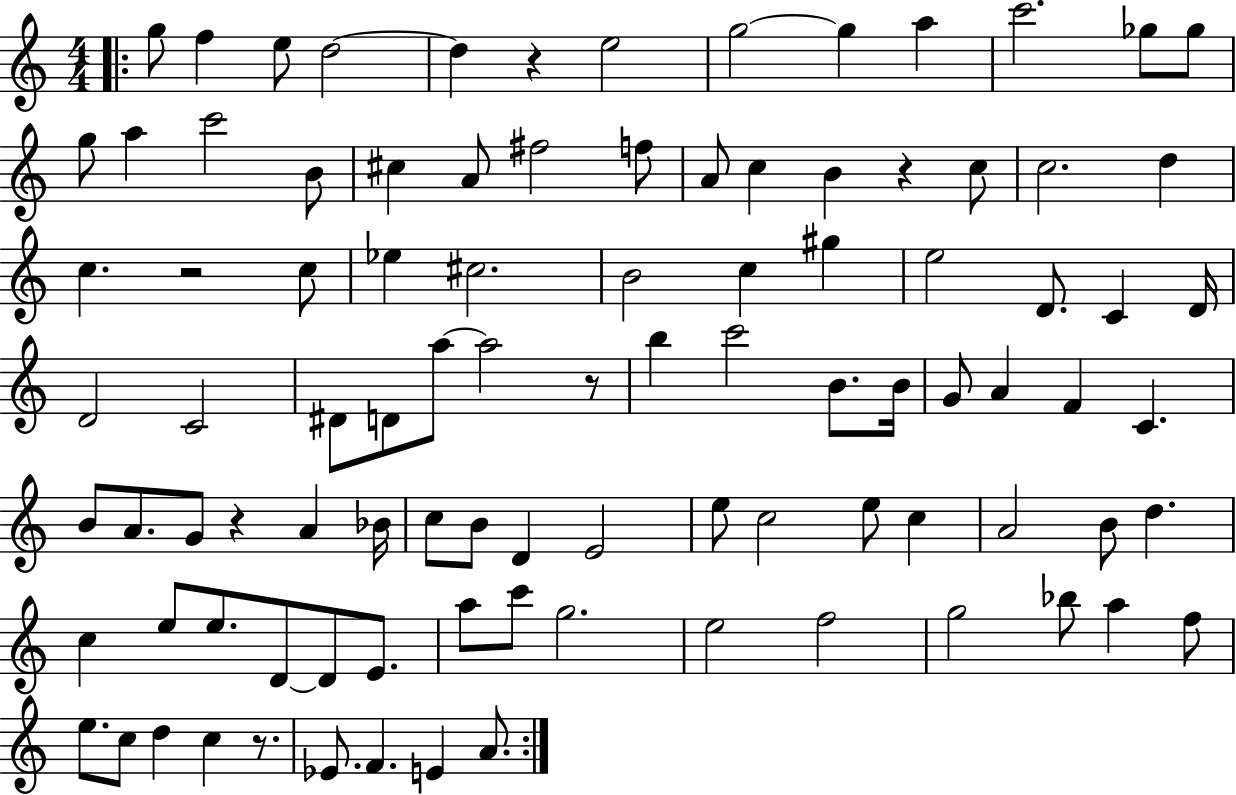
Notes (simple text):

G5/e F5/q E5/e D5/h D5/q R/q E5/h G5/h G5/q A5/q C6/h. Gb5/e Gb5/e G5/e A5/q C6/h B4/e C#5/q A4/e F#5/h F5/e A4/e C5/q B4/q R/q C5/e C5/h. D5/q C5/q. R/h C5/e Eb5/q C#5/h. B4/h C5/q G#5/q E5/h D4/e. C4/q D4/s D4/h C4/h D#4/e D4/e A5/e A5/h R/e B5/q C6/h B4/e. B4/s G4/e A4/q F4/q C4/q. B4/e A4/e. G4/e R/q A4/q Bb4/s C5/e B4/e D4/q E4/h E5/e C5/h E5/e C5/q A4/h B4/e D5/q. C5/q E5/e E5/e. D4/e D4/e E4/e. A5/e C6/e G5/h. E5/h F5/h G5/h Bb5/e A5/q F5/e E5/e. C5/e D5/q C5/q R/e. Eb4/e. F4/q. E4/q A4/e.